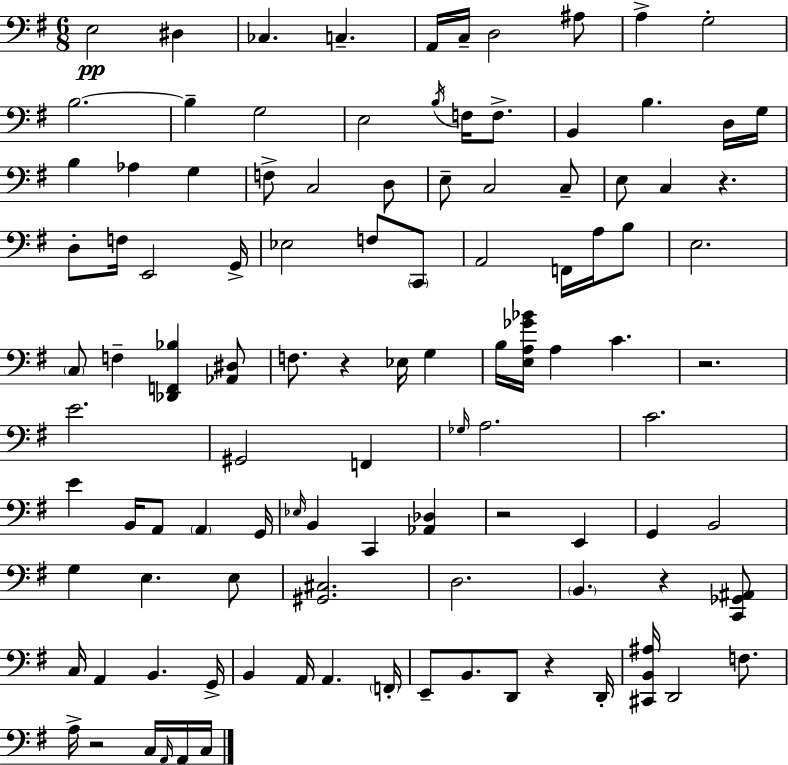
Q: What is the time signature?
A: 6/8